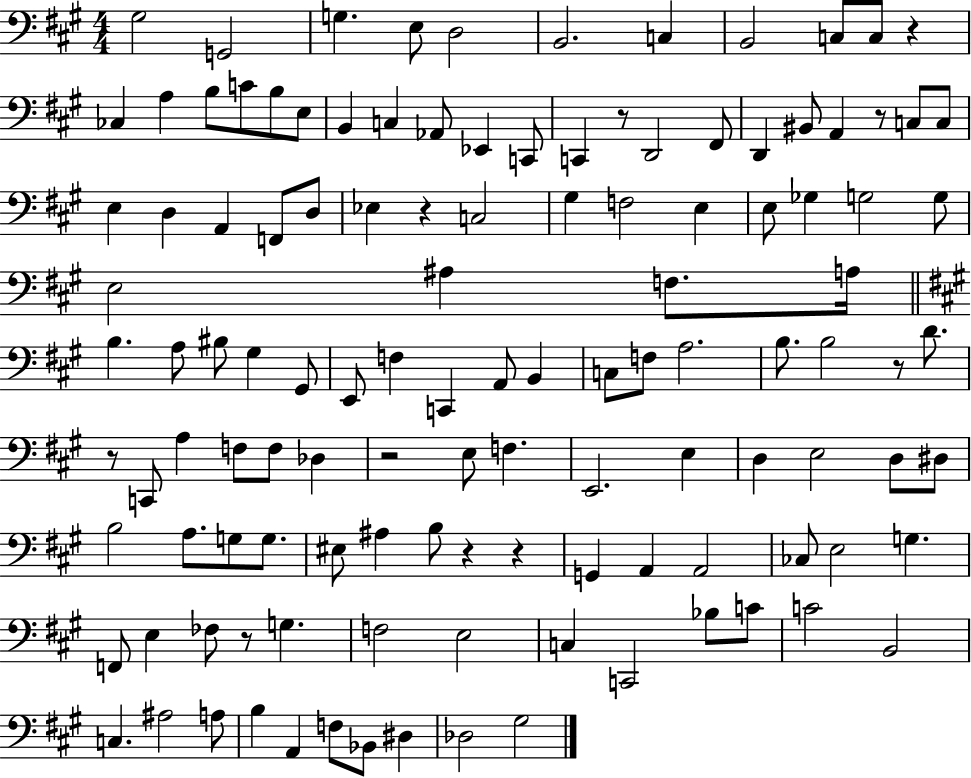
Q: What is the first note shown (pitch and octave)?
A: G#3